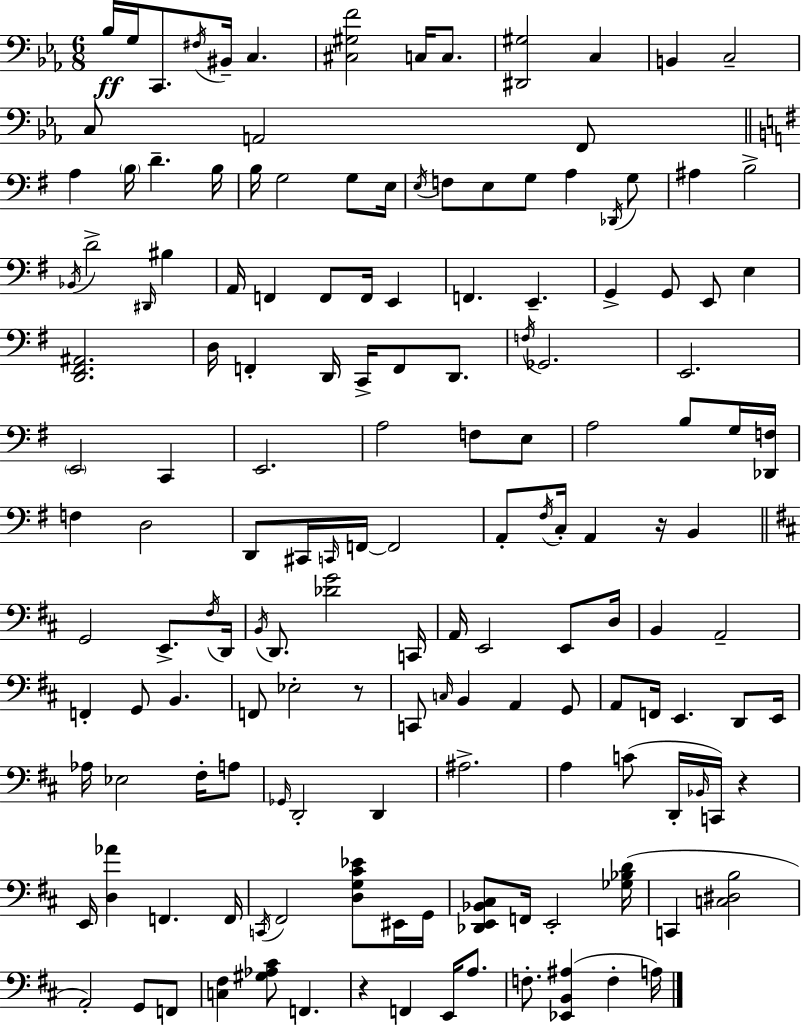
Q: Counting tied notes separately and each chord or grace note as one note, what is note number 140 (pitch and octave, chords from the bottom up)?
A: F2